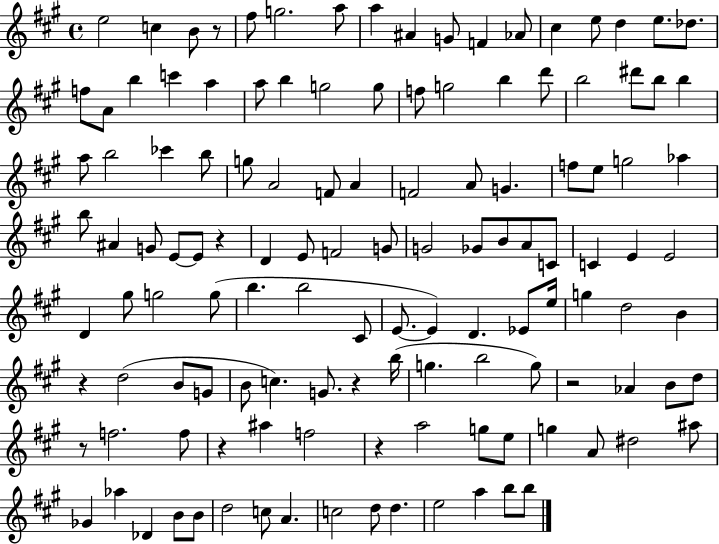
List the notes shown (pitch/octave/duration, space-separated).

E5/h C5/q B4/e R/e F#5/e G5/h. A5/e A5/q A#4/q G4/e F4/q Ab4/e C#5/q E5/e D5/q E5/e. Db5/e. F5/e A4/e B5/q C6/q A5/q A5/e B5/q G5/h G5/e F5/e G5/h B5/q D6/e B5/h D#6/e B5/e B5/q A5/e B5/h Cb6/q B5/e G5/e A4/h F4/e A4/q F4/h A4/e G4/q. F5/e E5/e G5/h Ab5/q B5/e A#4/q G4/e E4/e E4/e R/q D4/q E4/e F4/h G4/e G4/h Gb4/e B4/e A4/e C4/e C4/q E4/q E4/h D4/q G#5/e G5/h G5/e B5/q. B5/h C#4/e E4/e. E4/q D4/q. Eb4/e E5/s G5/q D5/h B4/q R/q D5/h B4/e G4/e B4/e C5/q. G4/e. R/q B5/s G5/q. B5/h G5/e R/h Ab4/q B4/e D5/e R/e F5/h. F5/e R/q A#5/q F5/h R/q A5/h G5/e E5/e G5/q A4/e D#5/h A#5/e Gb4/q Ab5/q Db4/q B4/e B4/e D5/h C5/e A4/q. C5/h D5/e D5/q. E5/h A5/q B5/e B5/e